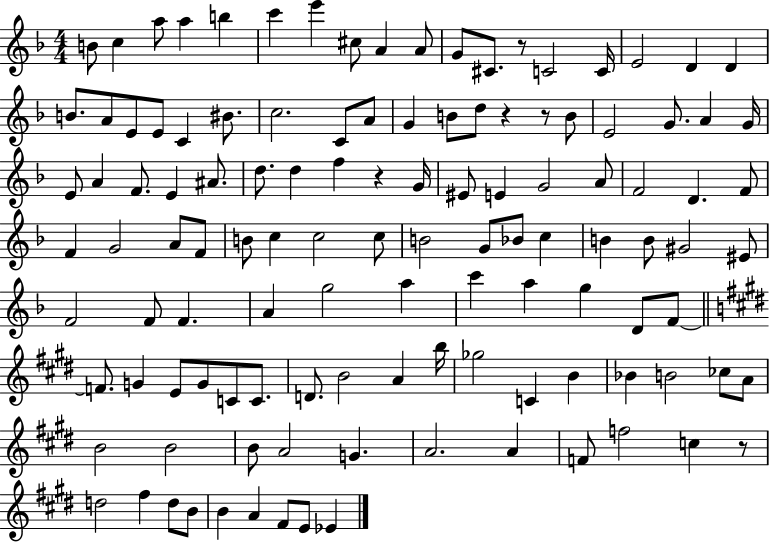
{
  \clef treble
  \numericTimeSignature
  \time 4/4
  \key f \major
  b'8 c''4 a''8 a''4 b''4 | c'''4 e'''4 cis''8 a'4 a'8 | g'8 cis'8. r8 c'2 c'16 | e'2 d'4 d'4 | \break b'8. a'8 e'8 e'8 c'4 bis'8. | c''2. c'8 a'8 | g'4 b'8 d''8 r4 r8 b'8 | e'2 g'8. a'4 g'16 | \break e'8 a'4 f'8. e'4 ais'8. | d''8. d''4 f''4 r4 g'16 | eis'8 e'4 g'2 a'8 | f'2 d'4. f'8 | \break f'4 g'2 a'8 f'8 | b'8 c''4 c''2 c''8 | b'2 g'8 bes'8 c''4 | b'4 b'8 gis'2 eis'8 | \break f'2 f'8 f'4. | a'4 g''2 a''4 | c'''4 a''4 g''4 d'8 f'8~ | \bar "||" \break \key e \major f'8. g'4 e'8 g'8 c'8 c'8. | d'8. b'2 a'4 b''16 | ges''2 c'4 b'4 | bes'4 b'2 ces''8 a'8 | \break b'2 b'2 | b'8 a'2 g'4. | a'2. a'4 | f'8 f''2 c''4 r8 | \break d''2 fis''4 d''8 b'8 | b'4 a'4 fis'8 e'8 ees'4 | \bar "|."
}